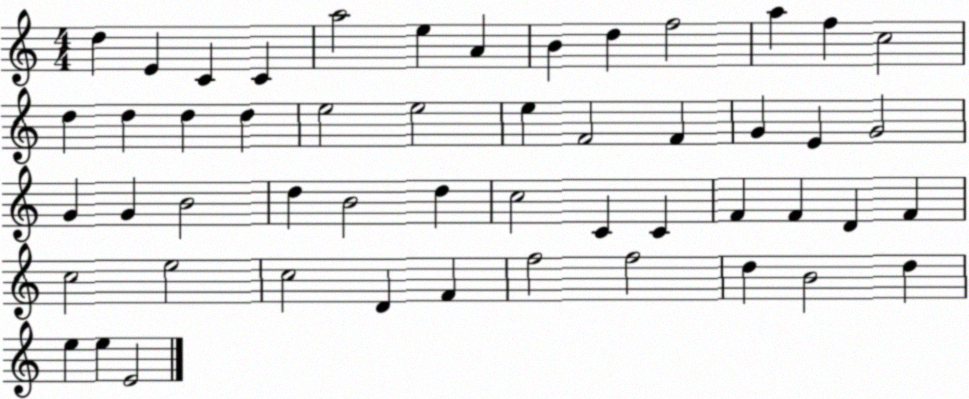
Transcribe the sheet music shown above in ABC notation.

X:1
T:
M:4/4
L:1/8
K:C
d2 E2 C2 C2 | a4 e2 A2 | B2 d2 f4 | a2 f2 c4 |
d2 d2 d2 d2 | e4 e4 | e2 F4 F2 | G2 E2 G4 |
G2 G2 B4 | d2 B4 d2 | c4 C2 C2 | F2 F2 D2 F2 |
c4 e4 | c4 D2 F2 | f4 f4 | d2 B4 d2 |
e2 e2 E4 |]